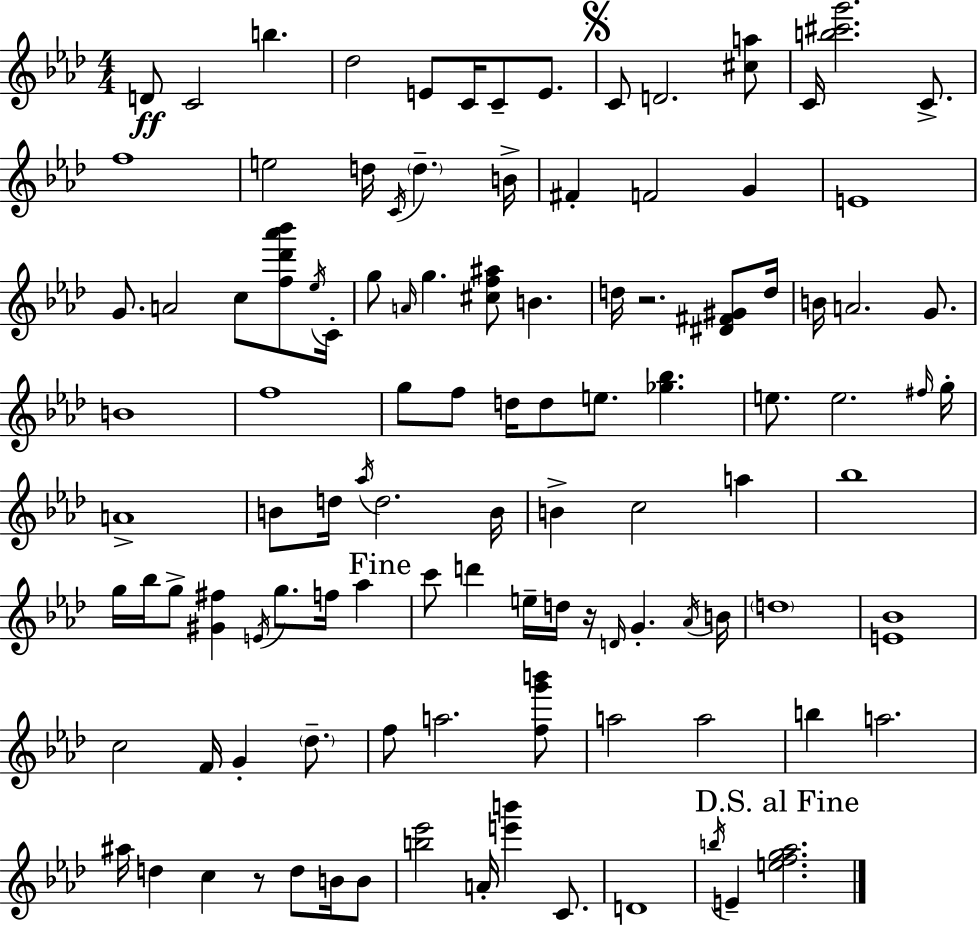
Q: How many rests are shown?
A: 3